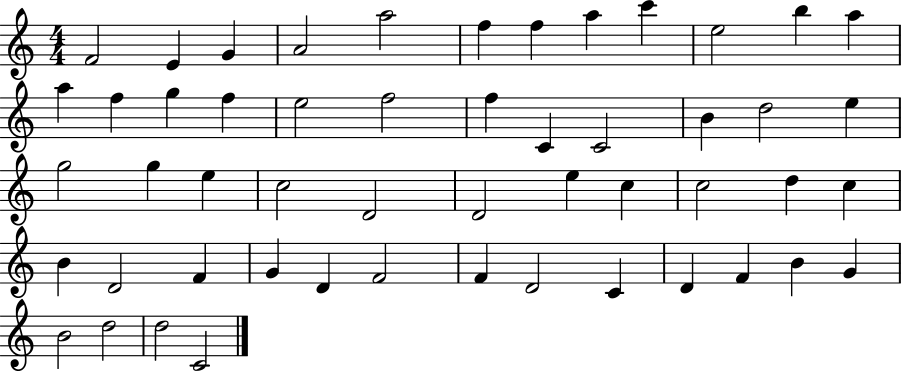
F4/h E4/q G4/q A4/h A5/h F5/q F5/q A5/q C6/q E5/h B5/q A5/q A5/q F5/q G5/q F5/q E5/h F5/h F5/q C4/q C4/h B4/q D5/h E5/q G5/h G5/q E5/q C5/h D4/h D4/h E5/q C5/q C5/h D5/q C5/q B4/q D4/h F4/q G4/q D4/q F4/h F4/q D4/h C4/q D4/q F4/q B4/q G4/q B4/h D5/h D5/h C4/h